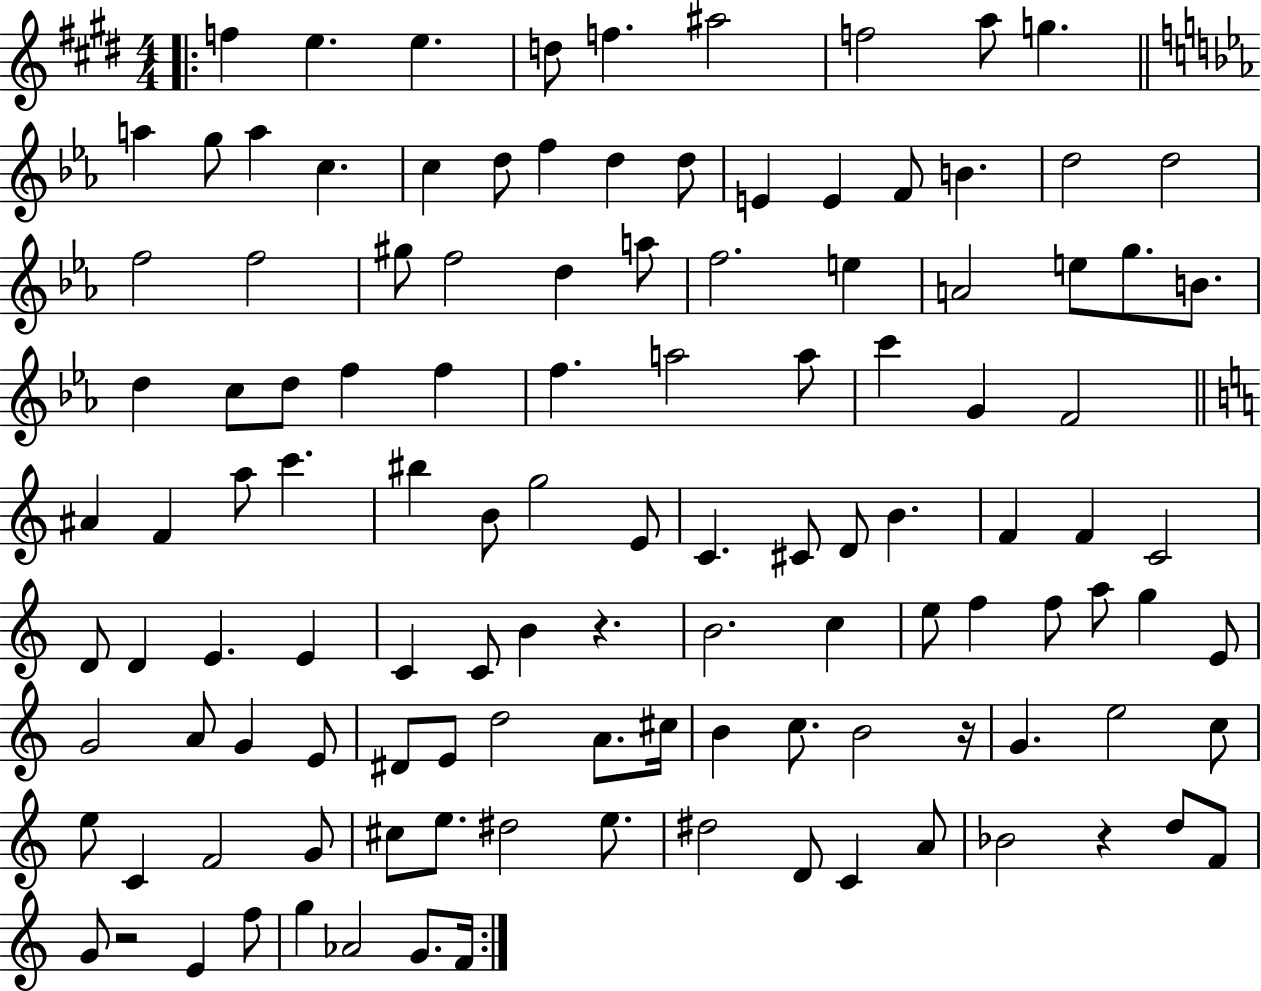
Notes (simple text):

F5/q E5/q. E5/q. D5/e F5/q. A#5/h F5/h A5/e G5/q. A5/q G5/e A5/q C5/q. C5/q D5/e F5/q D5/q D5/e E4/q E4/q F4/e B4/q. D5/h D5/h F5/h F5/h G#5/e F5/h D5/q A5/e F5/h. E5/q A4/h E5/e G5/e. B4/e. D5/q C5/e D5/e F5/q F5/q F5/q. A5/h A5/e C6/q G4/q F4/h A#4/q F4/q A5/e C6/q. B#5/q B4/e G5/h E4/e C4/q. C#4/e D4/e B4/q. F4/q F4/q C4/h D4/e D4/q E4/q. E4/q C4/q C4/e B4/q R/q. B4/h. C5/q E5/e F5/q F5/e A5/e G5/q E4/e G4/h A4/e G4/q E4/e D#4/e E4/e D5/h A4/e. C#5/s B4/q C5/e. B4/h R/s G4/q. E5/h C5/e E5/e C4/q F4/h G4/e C#5/e E5/e. D#5/h E5/e. D#5/h D4/e C4/q A4/e Bb4/h R/q D5/e F4/e G4/e R/h E4/q F5/e G5/q Ab4/h G4/e. F4/s